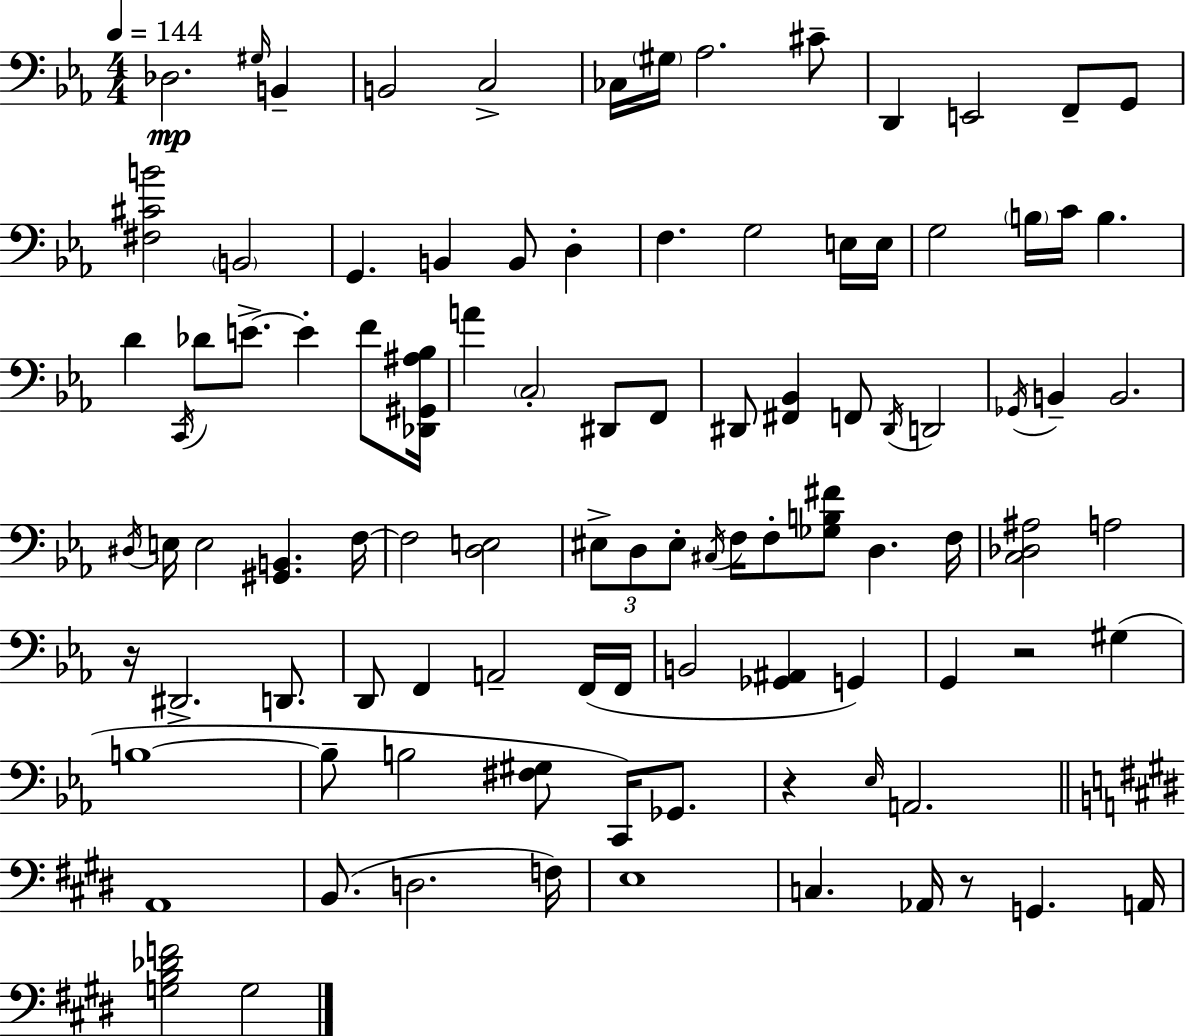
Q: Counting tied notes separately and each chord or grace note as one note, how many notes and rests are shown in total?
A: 99